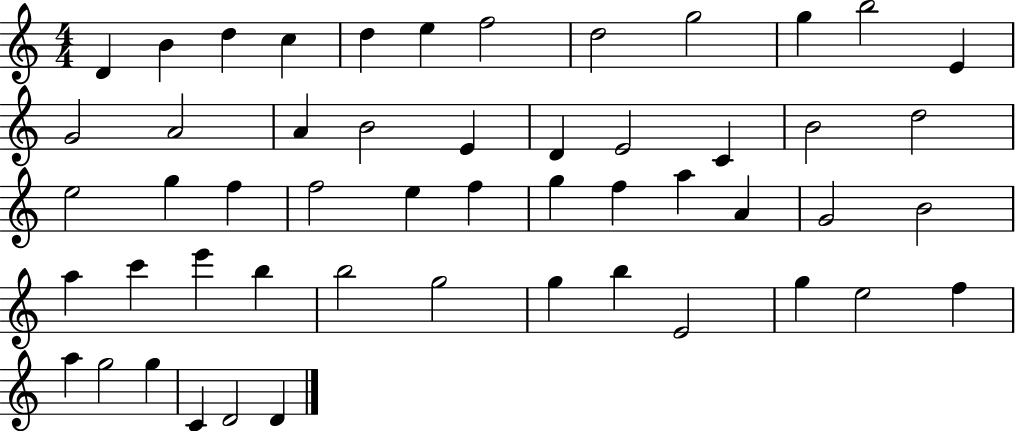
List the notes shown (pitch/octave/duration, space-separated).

D4/q B4/q D5/q C5/q D5/q E5/q F5/h D5/h G5/h G5/q B5/h E4/q G4/h A4/h A4/q B4/h E4/q D4/q E4/h C4/q B4/h D5/h E5/h G5/q F5/q F5/h E5/q F5/q G5/q F5/q A5/q A4/q G4/h B4/h A5/q C6/q E6/q B5/q B5/h G5/h G5/q B5/q E4/h G5/q E5/h F5/q A5/q G5/h G5/q C4/q D4/h D4/q